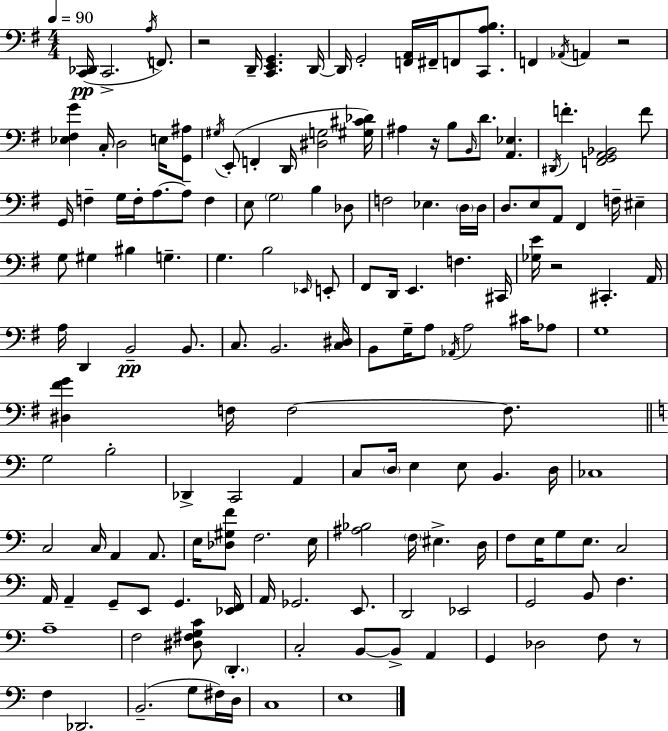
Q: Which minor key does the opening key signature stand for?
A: E minor